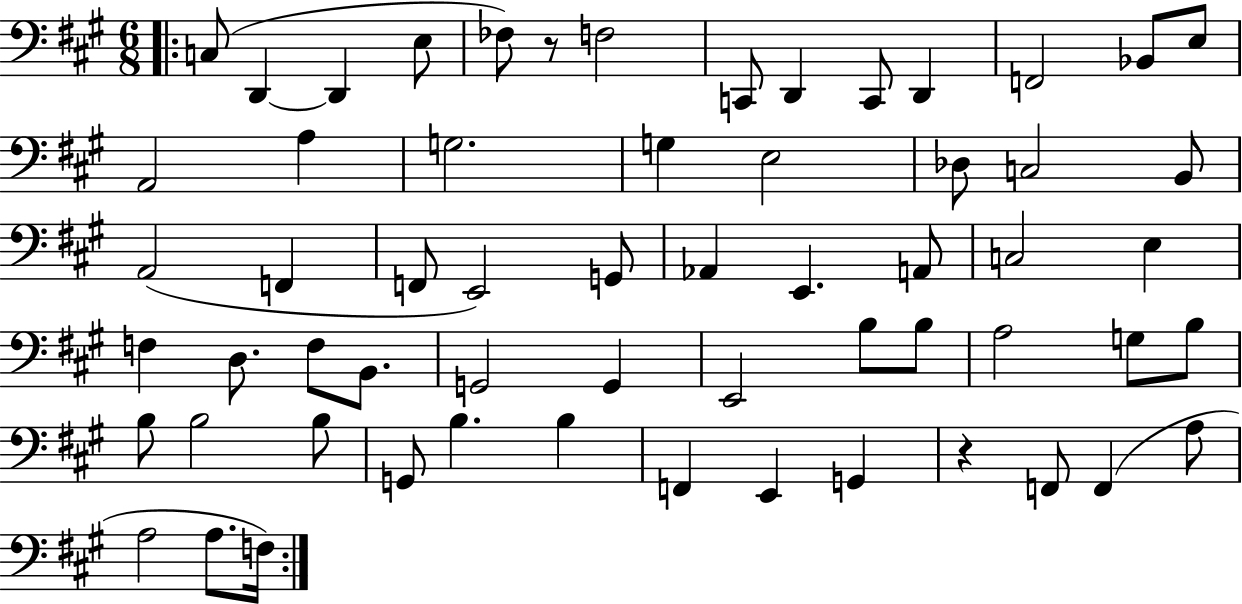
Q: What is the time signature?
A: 6/8